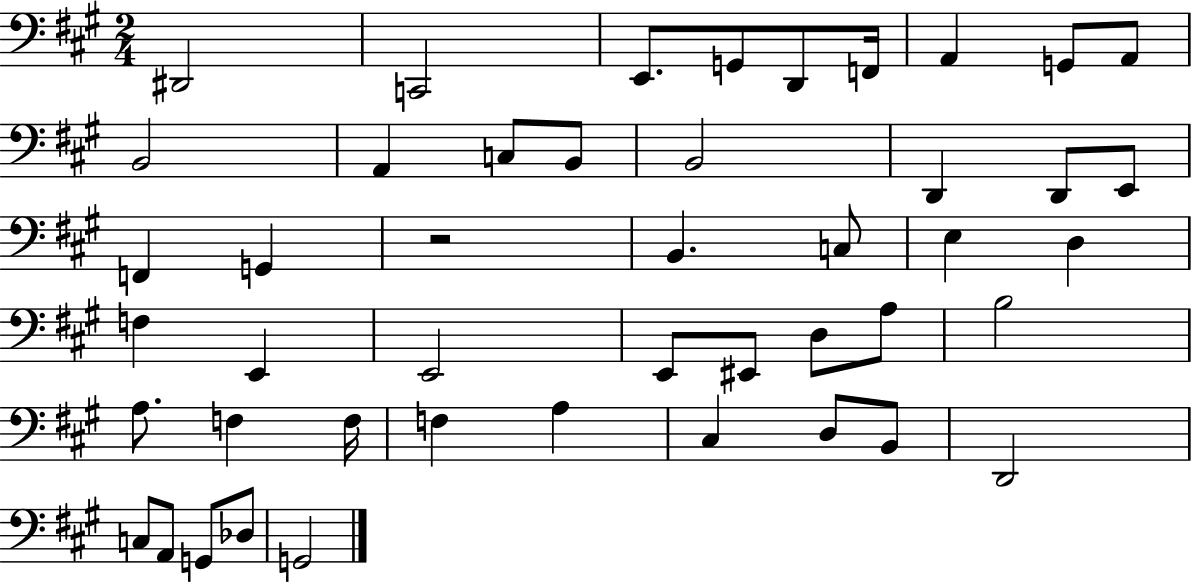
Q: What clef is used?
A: bass